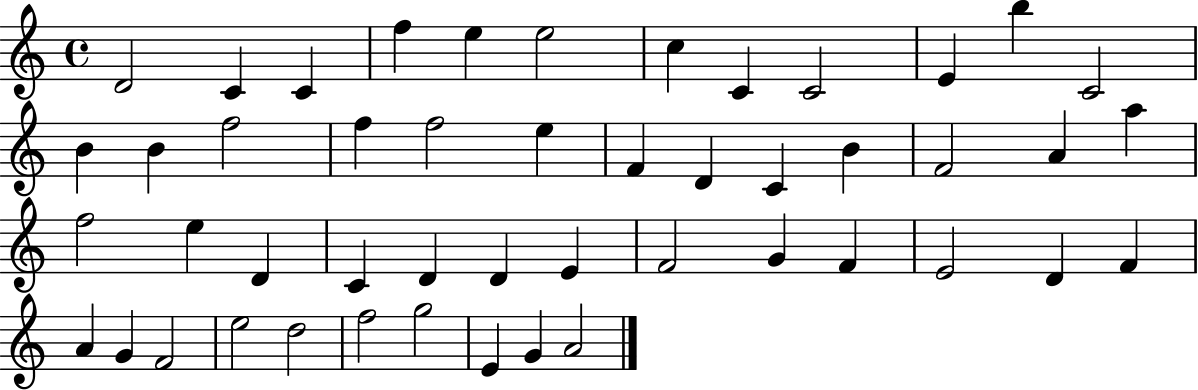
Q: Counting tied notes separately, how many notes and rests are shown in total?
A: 48